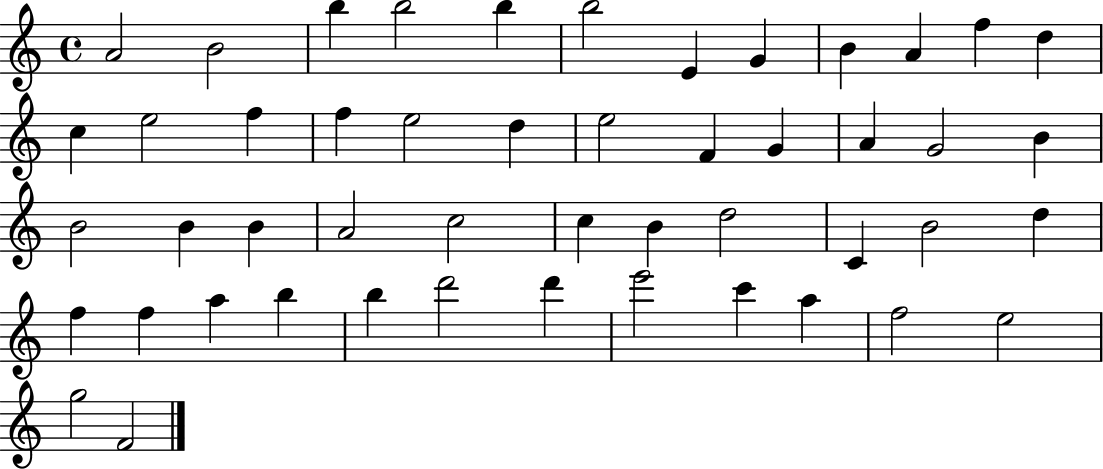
{
  \clef treble
  \time 4/4
  \defaultTimeSignature
  \key c \major
  a'2 b'2 | b''4 b''2 b''4 | b''2 e'4 g'4 | b'4 a'4 f''4 d''4 | \break c''4 e''2 f''4 | f''4 e''2 d''4 | e''2 f'4 g'4 | a'4 g'2 b'4 | \break b'2 b'4 b'4 | a'2 c''2 | c''4 b'4 d''2 | c'4 b'2 d''4 | \break f''4 f''4 a''4 b''4 | b''4 d'''2 d'''4 | e'''2 c'''4 a''4 | f''2 e''2 | \break g''2 f'2 | \bar "|."
}